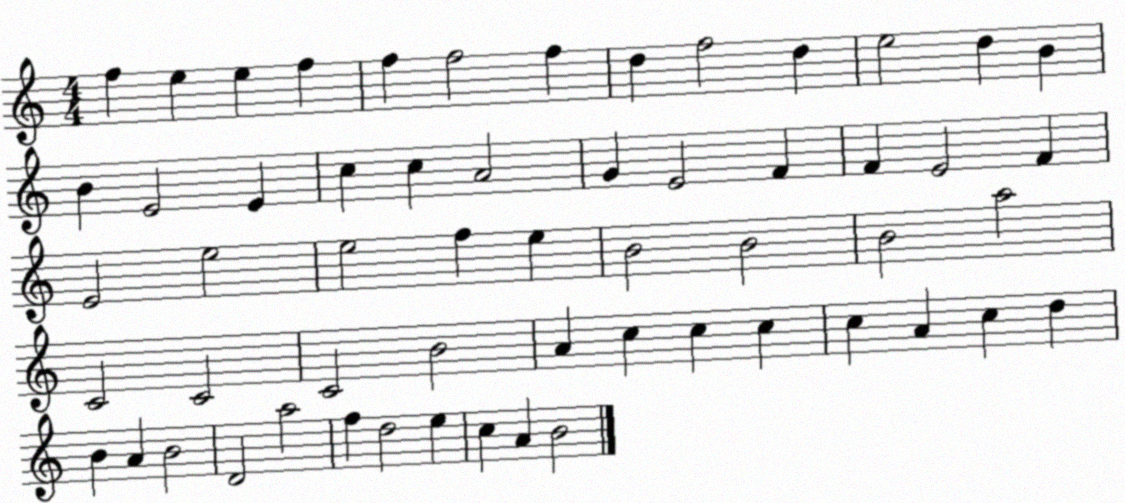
X:1
T:
M:4/4
L:1/8
K:C
f2 e2 e2 f2 | f2 f4 f2 | d2 f4 d2 | e4 d2 B2 |
B2 E4 E2 | c2 c2 A4 | G2 E4 F2 | F2 E4 F2 |
E4 e4 | e4 f2 e2 | B4 B4 | B4 a4 |
C4 C4 | C4 B4 | A2 c2 c2 c2 | c2 A2 c2 d2 |
B2 A2 B4 | D4 a4 | f2 d4 e2 | c2 A2 B4 |]